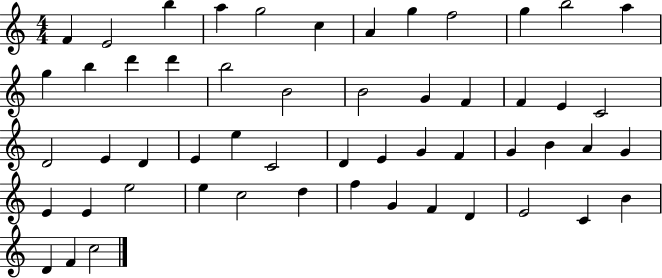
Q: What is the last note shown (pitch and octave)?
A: C5